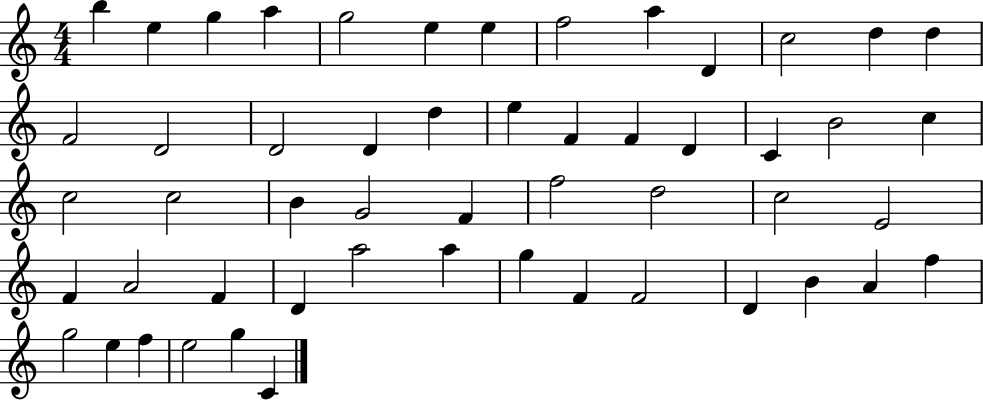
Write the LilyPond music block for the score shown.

{
  \clef treble
  \numericTimeSignature
  \time 4/4
  \key c \major
  b''4 e''4 g''4 a''4 | g''2 e''4 e''4 | f''2 a''4 d'4 | c''2 d''4 d''4 | \break f'2 d'2 | d'2 d'4 d''4 | e''4 f'4 f'4 d'4 | c'4 b'2 c''4 | \break c''2 c''2 | b'4 g'2 f'4 | f''2 d''2 | c''2 e'2 | \break f'4 a'2 f'4 | d'4 a''2 a''4 | g''4 f'4 f'2 | d'4 b'4 a'4 f''4 | \break g''2 e''4 f''4 | e''2 g''4 c'4 | \bar "|."
}